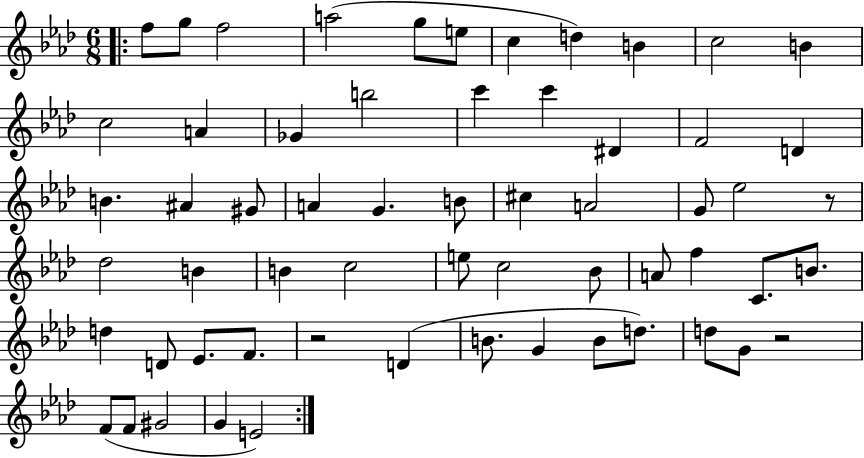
F5/e G5/e F5/h A5/h G5/e E5/e C5/q D5/q B4/q C5/h B4/q C5/h A4/q Gb4/q B5/h C6/q C6/q D#4/q F4/h D4/q B4/q. A#4/q G#4/e A4/q G4/q. B4/e C#5/q A4/h G4/e Eb5/h R/e Db5/h B4/q B4/q C5/h E5/e C5/h Bb4/e A4/e F5/q C4/e. B4/e. D5/q D4/e Eb4/e. F4/e. R/h D4/q B4/e. G4/q B4/e D5/e. D5/e G4/e R/h F4/e F4/e G#4/h G4/q E4/h